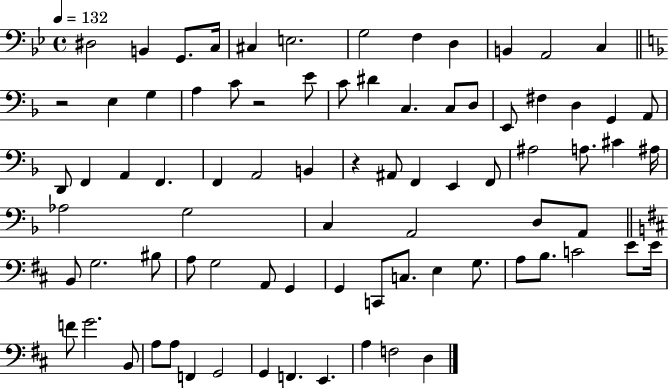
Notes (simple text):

D#3/h B2/q G2/e. C3/s C#3/q E3/h. G3/h F3/q D3/q B2/q A2/h C3/q R/h E3/q G3/q A3/q C4/e R/h E4/e C4/e D#4/q C3/q. C3/e D3/e E2/e F#3/q D3/q G2/q A2/e D2/e F2/q A2/q F2/q. F2/q A2/h B2/q R/q A#2/e F2/q E2/q F2/e A#3/h A3/e. C#4/q A#3/s Ab3/h G3/h C3/q A2/h D3/e A2/e B2/e G3/h. B#3/e A3/e G3/h A2/e G2/q G2/q C2/e C3/e. E3/q G3/e. A3/e B3/e. C4/h E4/e E4/s F4/e G4/h. B2/e A3/e A3/e F2/q G2/h G2/q F2/q. E2/q. A3/q F3/h D3/q